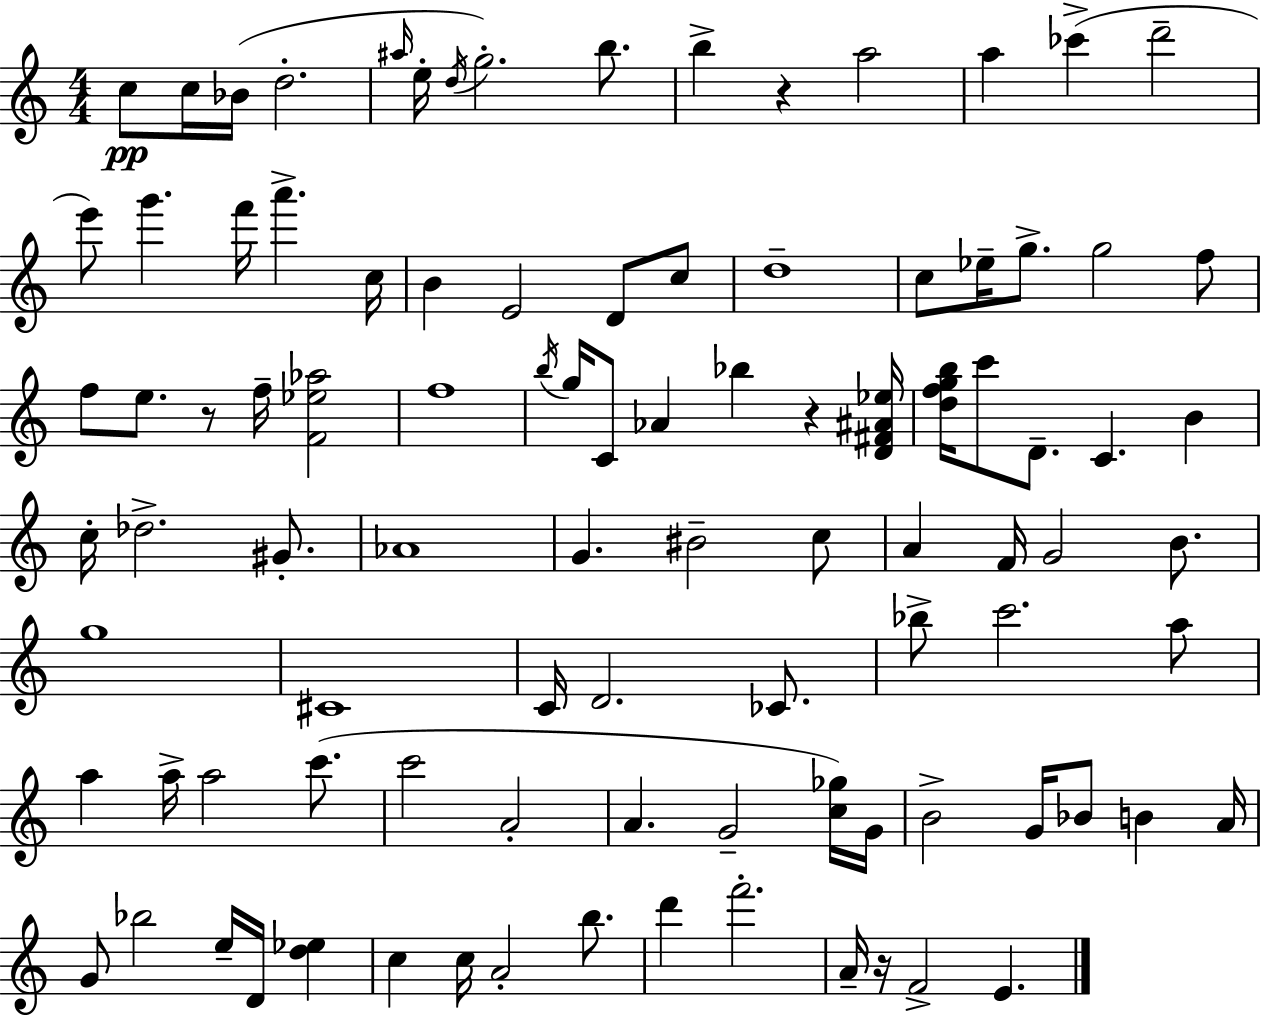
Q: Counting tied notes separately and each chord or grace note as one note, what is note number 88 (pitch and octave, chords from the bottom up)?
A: B5